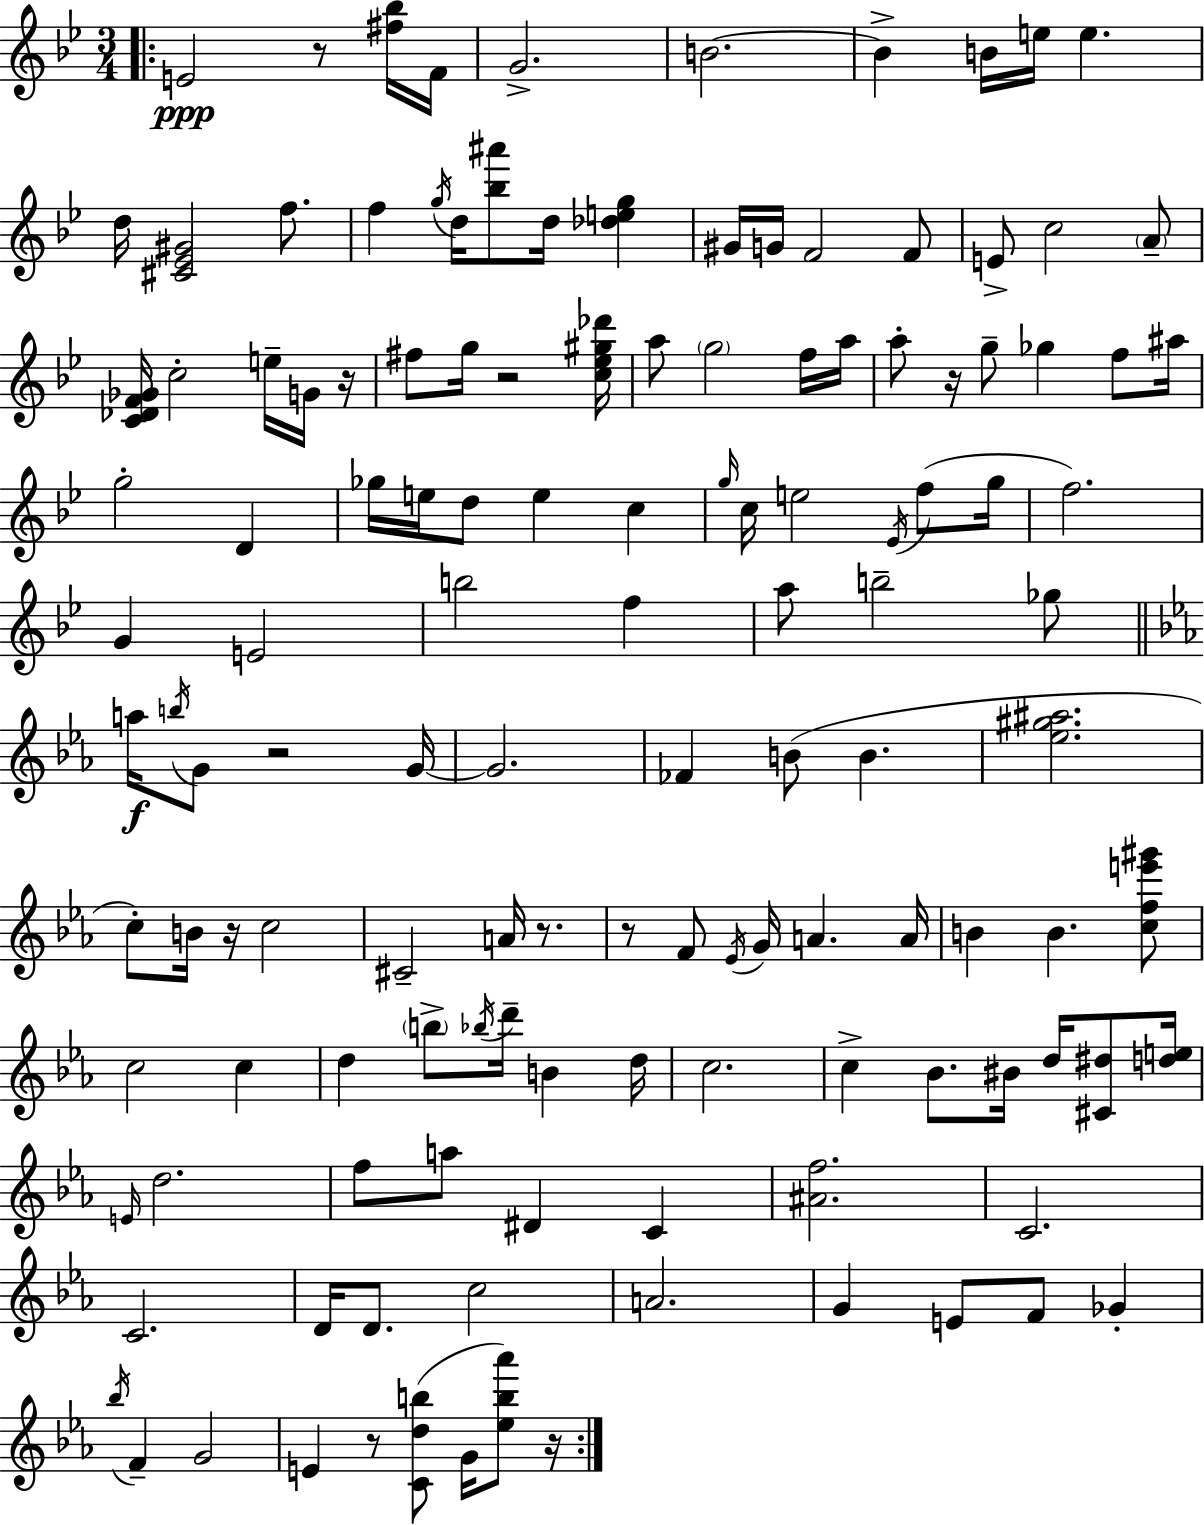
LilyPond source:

{
  \clef treble
  \numericTimeSignature
  \time 3/4
  \key bes \major
  \repeat volta 2 { \bar ".|:" e'2\ppp r8 <fis'' bes''>16 f'16 | g'2.-> | b'2.~ | b'4-> b'16 e''16 e''4. | \break d''16 <cis' ees' gis'>2 f''8. | f''4 \acciaccatura { g''16 } d''16 <bes'' ais'''>8 d''16 <des'' e'' g''>4 | gis'16 g'16 f'2 f'8 | e'8-> c''2 \parenthesize a'8-- | \break <c' des' f' ges'>16 c''2-. e''16-- g'16 r16 | fis''8 g''16 r2 <c'' ees'' gis'' des'''>16 | a''8 \parenthesize g''2 f''16 a''16 | a''8-. r16 g''8-- ges''4 f''8 ais''16 | \break g''2-. d'4 | ges''16 e''16 d''8 e''4 c''4 | \grace { g''16 } c''16 e''2 \acciaccatura { ees'16 }( f''8 g''16 | f''2.) | \break g'4 e'2 | b''2 f''4 | a''8 b''2-- ges''8 | \bar "||" \break \key ees \major a''16\f \acciaccatura { b''16 } g'8 r2 g'16~ | g'2. | fes'4 b'8( b'4. | <ees'' gis'' ais''>2. | \break c''8-.) b'16 r16 c''2 | cis'2-- a'16 r8. | r8 f'8 \acciaccatura { ees'16 } g'16 a'4. a'16 | b'4 b'4. <c'' f'' e''' gis'''>8 | \break c''2 c''4 | d''4 \parenthesize b''8-> \acciaccatura { bes''16 } d'''16-- b'4 d''16 | c''2. | c''4-> bes'8. bis'16 d''16 <cis' dis''>8 <d'' e''>16 | \break \grace { e'16 } d''2. | f''8 a''8 dis'4 c'4 | <ais' f''>2. | c'2. | \break c'2. | d'16 d'8. c''2 | a'2. | g'4 e'8 f'8 ges'4-. | \break \acciaccatura { bes''16 } f'4-- g'2 | e'4 r8 <c' d'' b''>8( g'16 <ees'' b'' aes'''>8) r16 | }
}